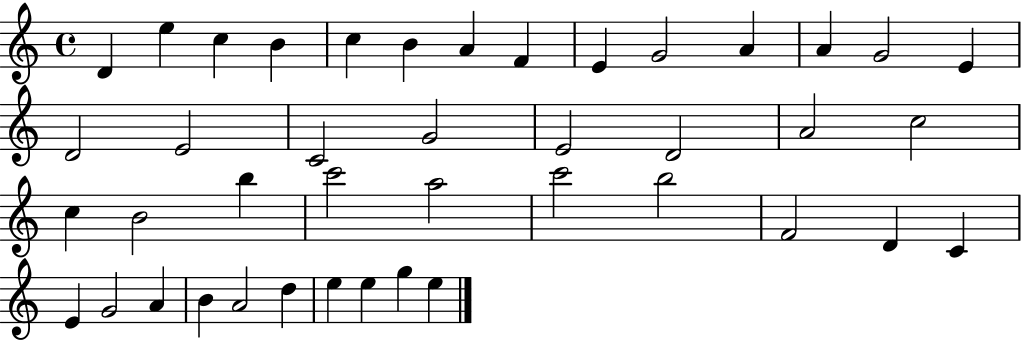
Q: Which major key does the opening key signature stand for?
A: C major